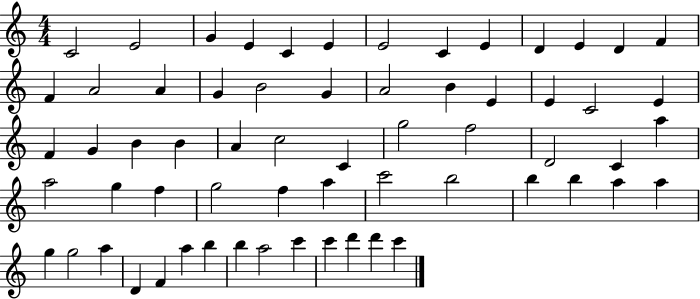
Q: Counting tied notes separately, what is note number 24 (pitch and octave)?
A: C4